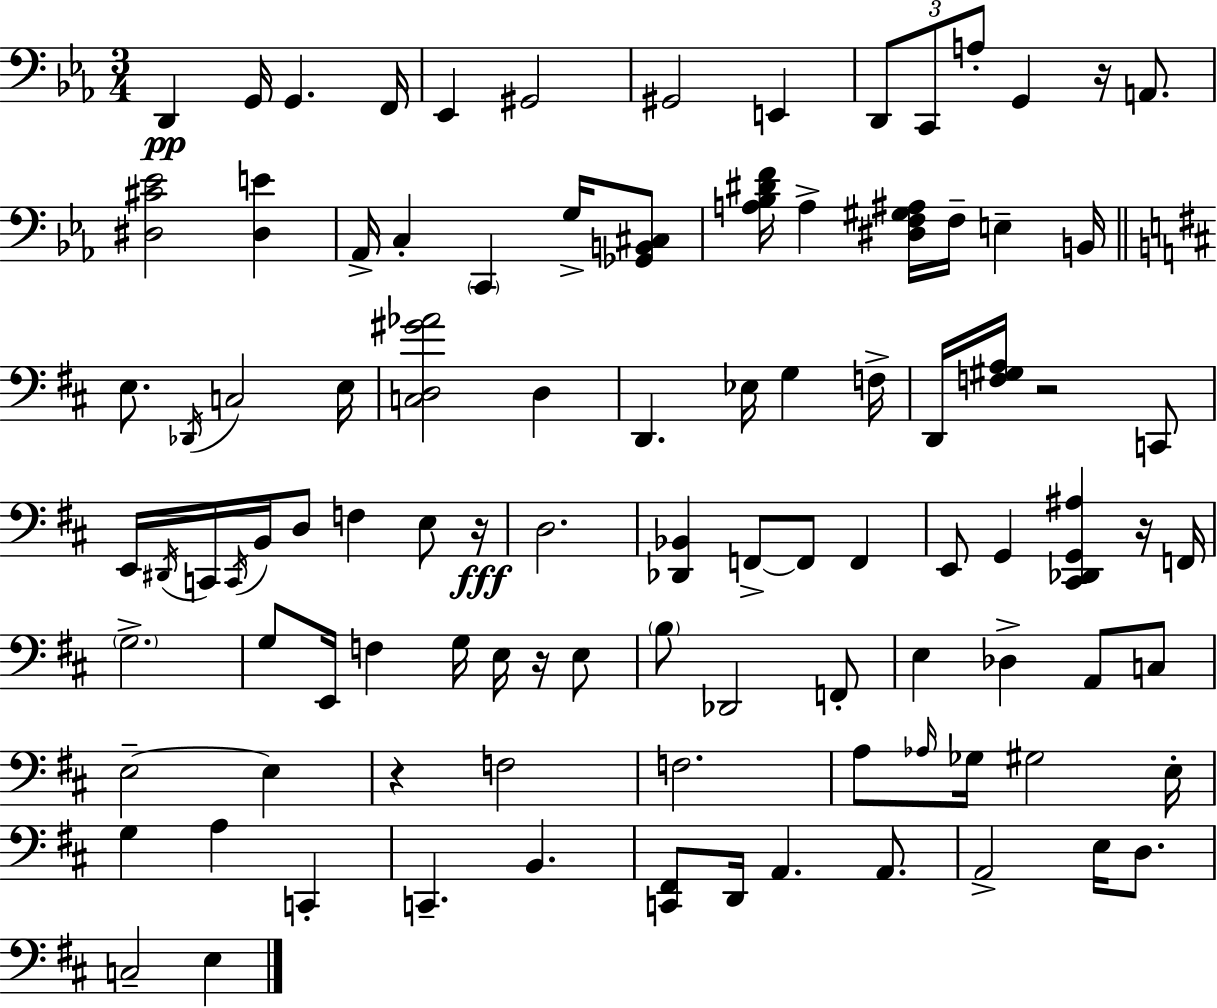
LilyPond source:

{
  \clef bass
  \numericTimeSignature
  \time 3/4
  \key c \minor
  d,4\pp g,16 g,4. f,16 | ees,4 gis,2 | gis,2 e,4 | \tuplet 3/2 { d,8 c,8 a8-. } g,4 r16 a,8. | \break <dis cis' ees'>2 <dis e'>4 | aes,16-> c4-. \parenthesize c,4 g16-> <ges, b, cis>8 | <a bes dis' f'>16 a4-> <dis f gis ais>16 f16-- e4-- b,16 | \bar "||" \break \key d \major e8. \acciaccatura { des,16 } c2 e16 | <c d gis' aes'>2 d4 | d,4. ees16 g4 f16-> | d,16 <f gis a>16 r2 c,8 | \break e,16 \acciaccatura { dis,16 } c,16 \acciaccatura { c,16 } b,16 d8 f4 e8 r16\fff | d2. | <des, bes,>4 f,8->~ f,8 f,4 | e,8 g,4 <cis, des, g, ais>4 r16 f,16 | \break \parenthesize g2.-> | g8 e,16 f4 g16 e16 r16 e8 | \parenthesize b8 des,2 f,8-. | e4 des4-> a,8 c8 | \break e2--~ e4 | r4 f2 | f2. | a8 \grace { aes16 } ges16 gis2 e16-. | \break g4 a4 c,4-. | c,4.-- b,4. | <c, fis,>8 d,16 a,4. a,8. | a,2-> e16 d8. | \break c2-- e4 | \bar "|."
}